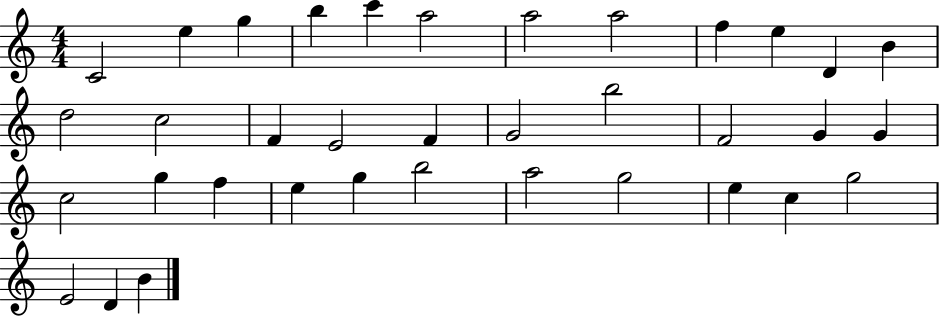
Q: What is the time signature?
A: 4/4